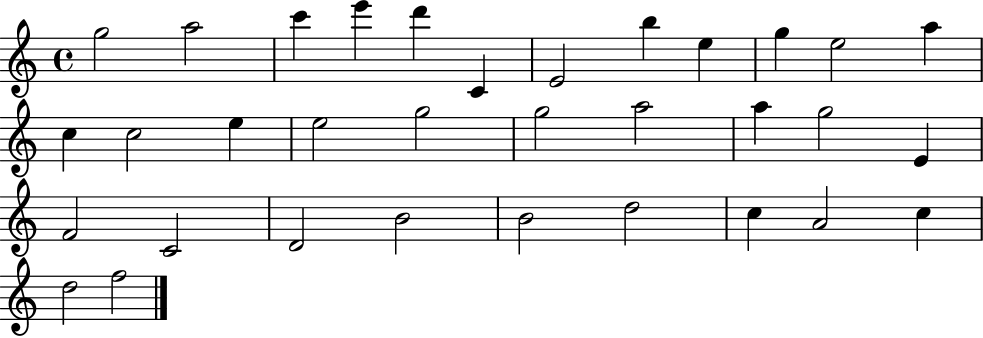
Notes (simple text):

G5/h A5/h C6/q E6/q D6/q C4/q E4/h B5/q E5/q G5/q E5/h A5/q C5/q C5/h E5/q E5/h G5/h G5/h A5/h A5/q G5/h E4/q F4/h C4/h D4/h B4/h B4/h D5/h C5/q A4/h C5/q D5/h F5/h